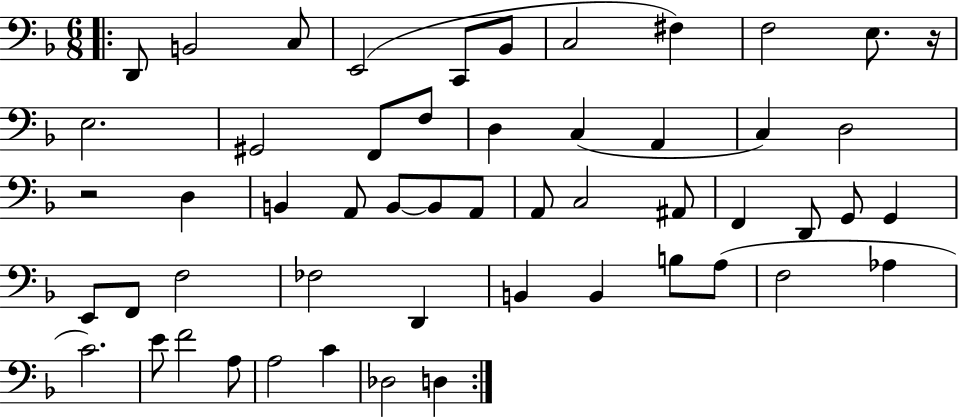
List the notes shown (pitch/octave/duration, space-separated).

D2/e B2/h C3/e E2/h C2/e Bb2/e C3/h F#3/q F3/h E3/e. R/s E3/h. G#2/h F2/e F3/e D3/q C3/q A2/q C3/q D3/h R/h D3/q B2/q A2/e B2/e B2/e A2/e A2/e C3/h A#2/e F2/q D2/e G2/e G2/q E2/e F2/e F3/h Fb3/h D2/q B2/q B2/q B3/e A3/e F3/h Ab3/q C4/h. E4/e F4/h A3/e A3/h C4/q Db3/h D3/q